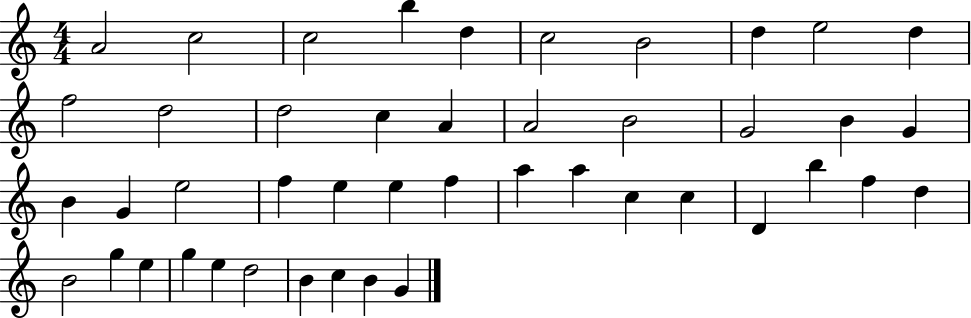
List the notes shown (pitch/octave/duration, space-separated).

A4/h C5/h C5/h B5/q D5/q C5/h B4/h D5/q E5/h D5/q F5/h D5/h D5/h C5/q A4/q A4/h B4/h G4/h B4/q G4/q B4/q G4/q E5/h F5/q E5/q E5/q F5/q A5/q A5/q C5/q C5/q D4/q B5/q F5/q D5/q B4/h G5/q E5/q G5/q E5/q D5/h B4/q C5/q B4/q G4/q